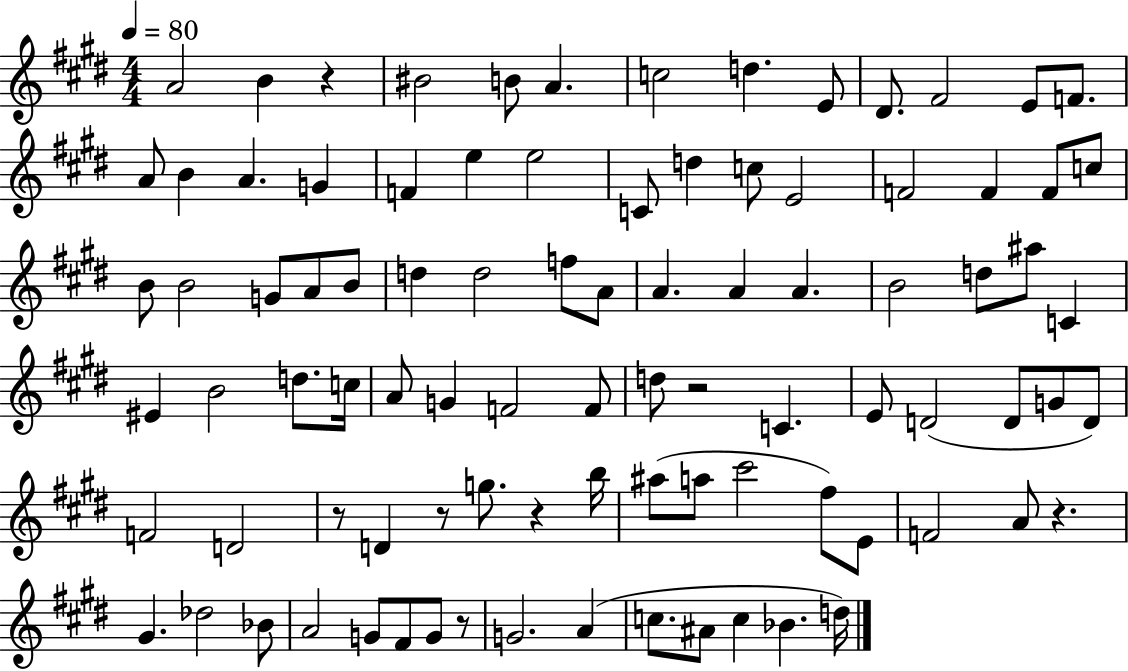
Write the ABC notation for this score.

X:1
T:
M:4/4
L:1/8
Q:1/4=80
K:E
A4 B2 z2 | ^B4 =B A3 | =c4 =d3 E | D3/2 F4 E =F3/2 |
A B2 A3 =G2 | =F2 e2 e4 | =C =d2 =c E4 | =F4 =F2 =F =c |
B B4 =G A B | =d2 =d4 =f A | A3 A2 A3 | B4 =d ^a =C2 |
^E2 B4 =d3/2 =c/2 | A =G2 =F4 =F | =d z4 =C3 | E (=D4 =D =G =D) |
=F4 =D4 | z =D2 z =g3/2 z2 b/2 | (^a =a c'4 f) E | =F4 A z3 |
G3 _d4 _B | A4 =G F =G z | =G6 (A2 | =c3/2 ^A =c2 _B3 =d/2) |]